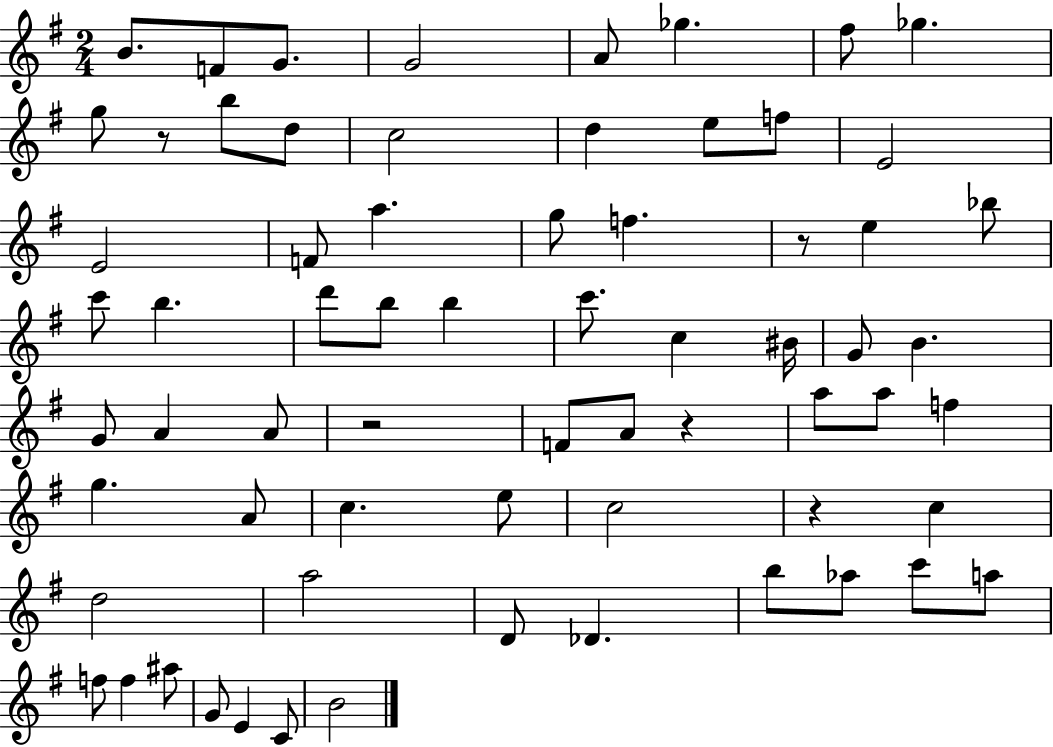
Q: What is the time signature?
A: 2/4